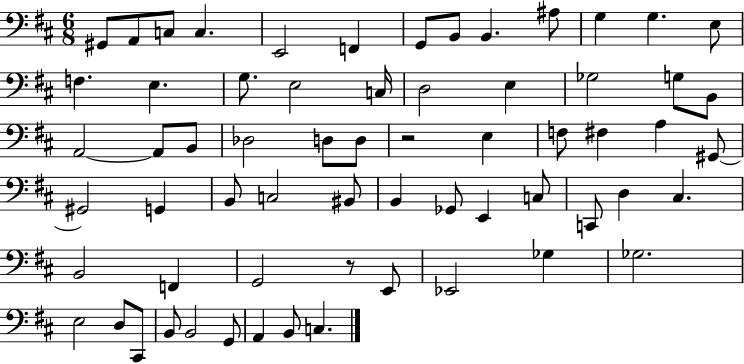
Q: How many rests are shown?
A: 2